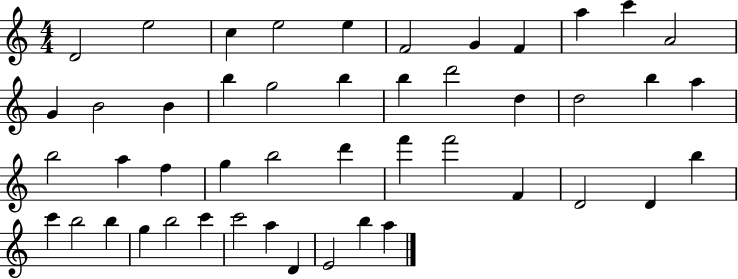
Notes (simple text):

D4/h E5/h C5/q E5/h E5/q F4/h G4/q F4/q A5/q C6/q A4/h G4/q B4/h B4/q B5/q G5/h B5/q B5/q D6/h D5/q D5/h B5/q A5/q B5/h A5/q F5/q G5/q B5/h D6/q F6/q F6/h F4/q D4/h D4/q B5/q C6/q B5/h B5/q G5/q B5/h C6/q C6/h A5/q D4/q E4/h B5/q A5/q